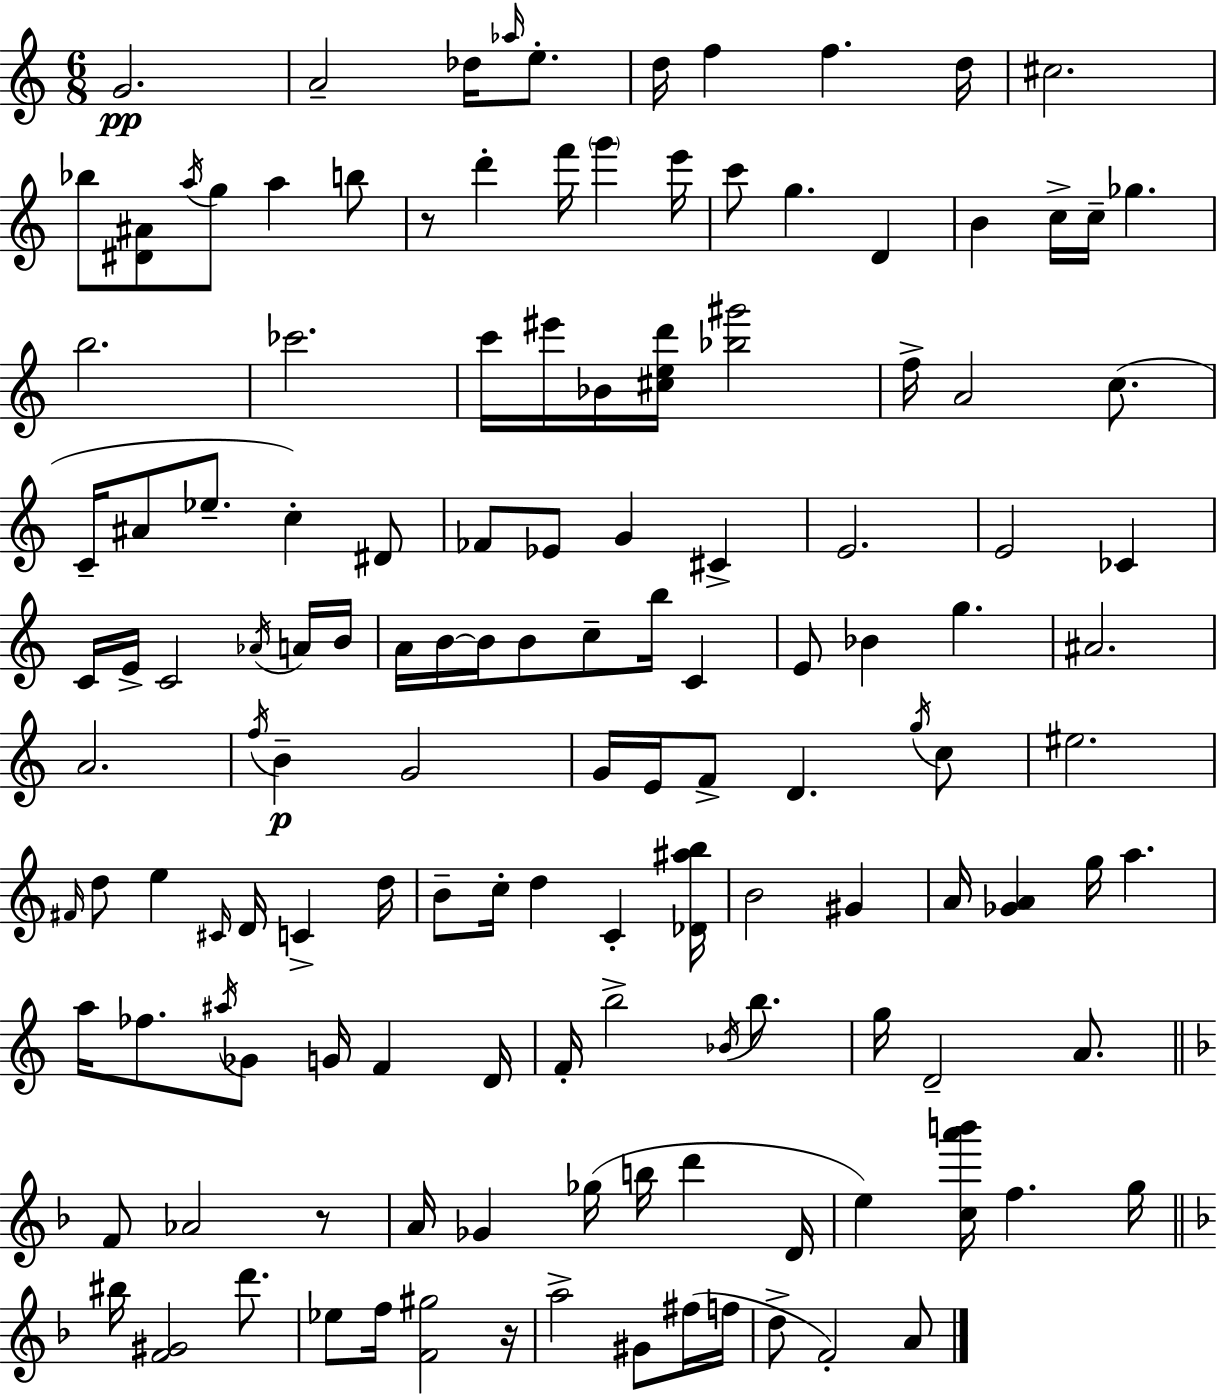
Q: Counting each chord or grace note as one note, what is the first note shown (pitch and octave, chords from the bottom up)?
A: G4